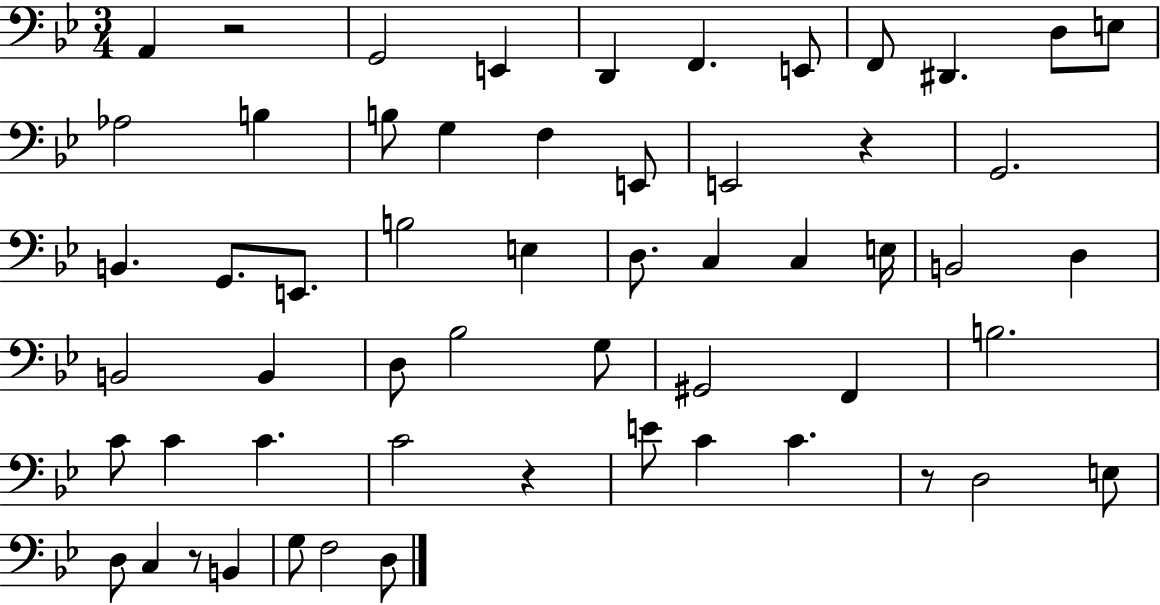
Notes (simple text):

A2/q R/h G2/h E2/q D2/q F2/q. E2/e F2/e D#2/q. D3/e E3/e Ab3/h B3/q B3/e G3/q F3/q E2/e E2/h R/q G2/h. B2/q. G2/e. E2/e. B3/h E3/q D3/e. C3/q C3/q E3/s B2/h D3/q B2/h B2/q D3/e Bb3/h G3/e G#2/h F2/q B3/h. C4/e C4/q C4/q. C4/h R/q E4/e C4/q C4/q. R/e D3/h E3/e D3/e C3/q R/e B2/q G3/e F3/h D3/e